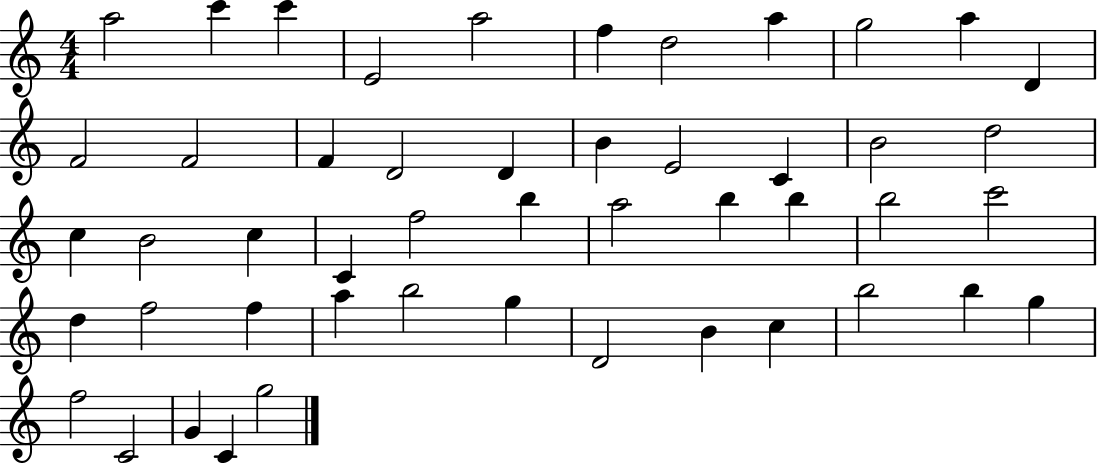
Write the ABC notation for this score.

X:1
T:
M:4/4
L:1/8
K:C
a4 c'2 c'2 | E4 a4 | f2 d4 a2 | g4 a2 D2 |
F4 F4 | F2 D4 D2 | B2 E4 C2 | B4 d4 |
c2 B4 c2 | C2 f4 b2 | a4 b2 b2 | b4 c'4 |
d2 f4 f2 | a2 b4 g2 | D4 B2 c2 | b4 b2 g2 |
f4 C4 | G2 C2 g4 |]